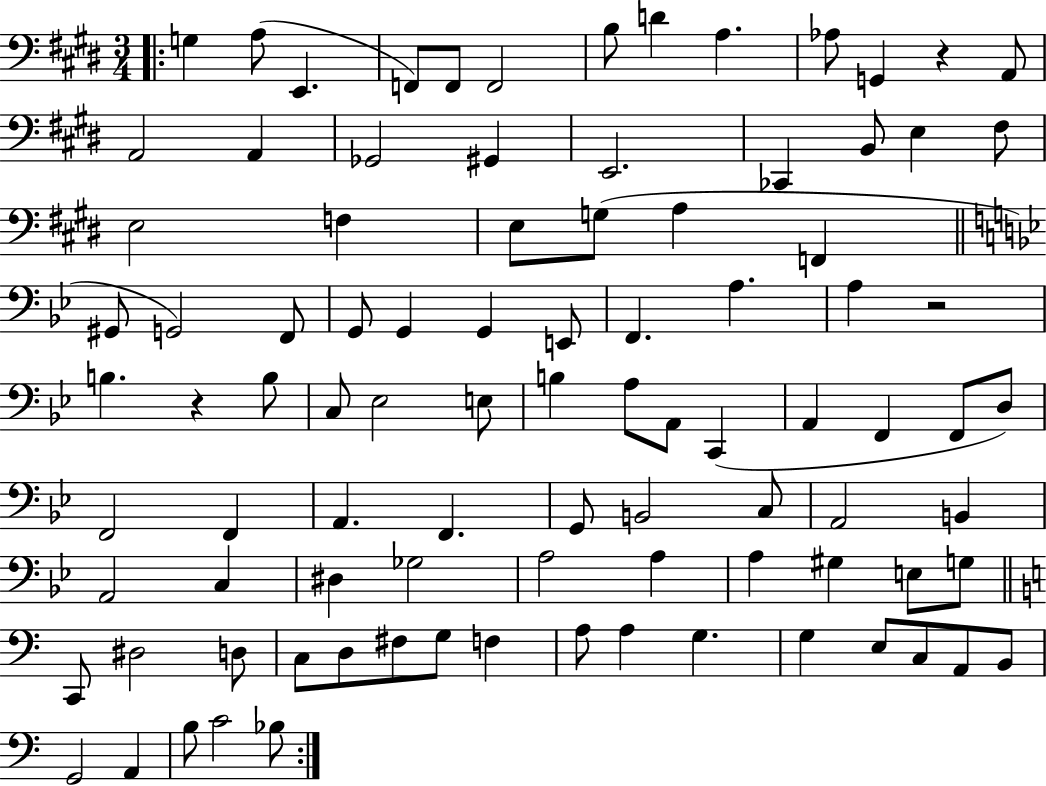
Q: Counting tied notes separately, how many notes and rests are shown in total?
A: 93